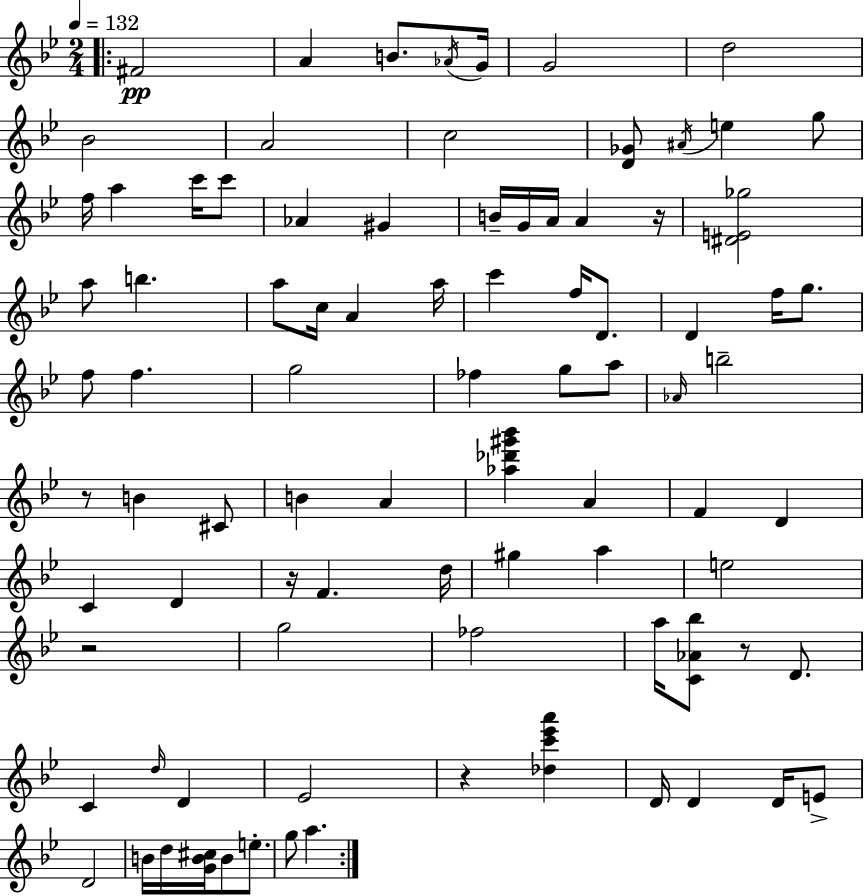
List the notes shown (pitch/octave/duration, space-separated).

F#4/h A4/q B4/e. {Ab4/s} G4/s G4/h D5/h Bb4/h A4/h C5/h [D4,Gb4]/e {A#4/s} E5/q G5/e F5/s A5/q C6/s C6/e Ab4/q G#4/q B4/s G4/s A4/s A4/q R/s [D#4,E4,Gb5]/h A5/e B5/q. A5/e C5/s A4/q A5/s C6/q F5/s D4/e. D4/q F5/s G5/e. F5/e F5/q. G5/h Fb5/q G5/e A5/e {Ab4/s} B5/h R/e B4/q C#4/e B4/q A4/q [Ab5,Db6,G#6,Bb6]/q A4/q F4/q D4/q C4/q D4/q R/s F4/q. D5/s G#5/q A5/q E5/h R/h G5/h Fb5/h A5/s [C4,Ab4,Bb5]/e R/e D4/e. C4/q {D5/s} D4/q Eb4/h R/q [Db5,C6,Eb6,A6]/q D4/s D4/q D4/s E4/e D4/h B4/s D5/s [G4,B4,C#5]/s B4/e E5/e. G5/e A5/q.